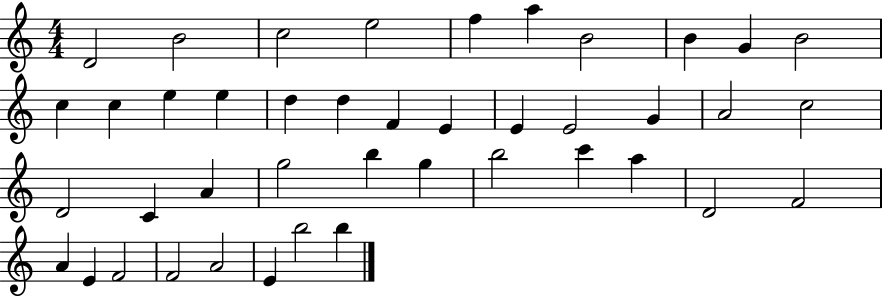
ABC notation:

X:1
T:
M:4/4
L:1/8
K:C
D4 B4 | c4 e4 | f2 a2 B4 | B2 G2 B4 |
c2 c2 e2 e2 | d2 d2 F2 E2 | E2 E4 G2 | A4 c4 |
D4 C2 A2 | g4 b2 g2 | b4 c'2 a2 | D4 F4 |
A2 E2 F4 | F4 A4 | E2 b4 b2 |]